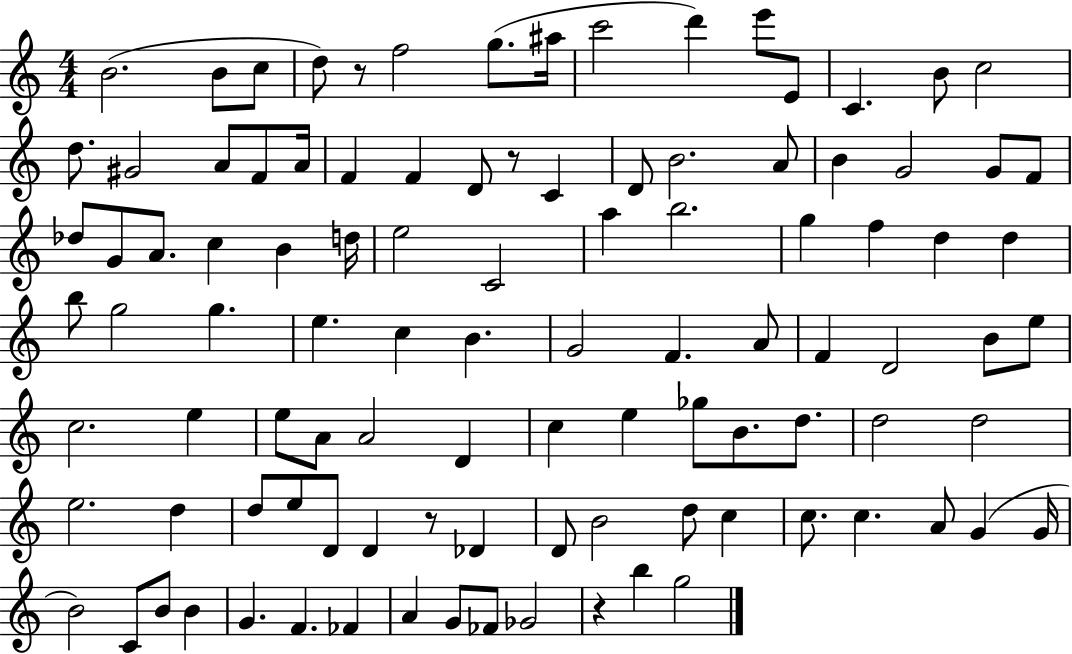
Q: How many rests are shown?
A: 4